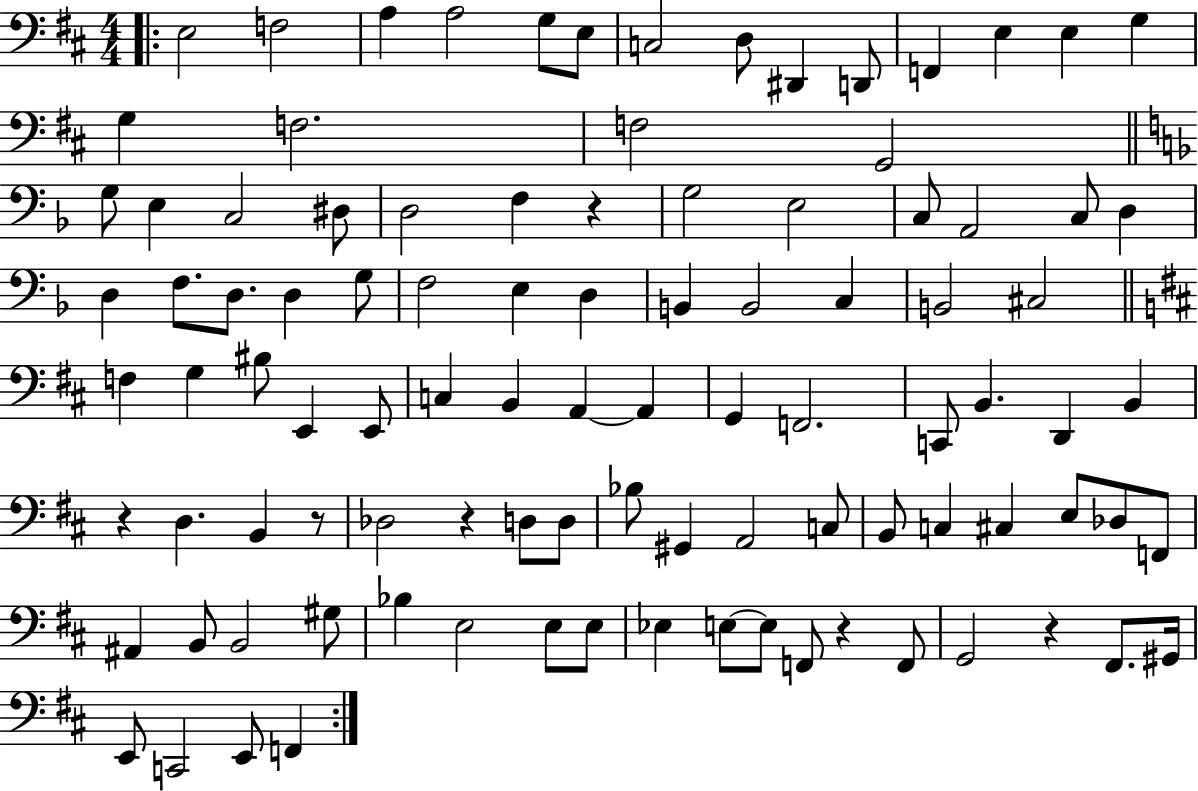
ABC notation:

X:1
T:
M:4/4
L:1/8
K:D clef=bass
|: E,4 =F,4 | A,2 A,4 G, E, | =C,4 D, ^D,,2 =D,, | =F,,2 E,2 E,2 G,2 |
G,2 =F,6 | =F,4 G,,4 ||
K:Dm clef=bass
G, E,2 C,4 ^D, | D,4 F,2 z2 | G,4 E,4 | C, A,,4 C, D,2 |
D,2 F,3/2 D,3/2 D,2 G, | F,4 E,2 D,2 | =B,,2 =B,,4 C,2 | =B,,4 ^C,4 ||
K:D clef=bass
=F,2 G,2 ^B, E,,2 E,, | =C,2 B,,2 A,,2- A,,2 | G,,2 =F,,6 | =C,, B,,3 D,,2 B,,2 |
z2 D,3 B,,2 z | _D,4 z2 =D, =D, | _B, ^G,,2 A,,4 =C, | B,, =C,2 ^C,2 E, _D, =F,, |
^A,,2 B,, B,,4 ^G, | _B,2 E,4 E, E, | _E,2 =E,- =E, =F,, z2 =F,, | G,,4 z2 F,,3/2 ^G,,/2 |
E,, =C,,4 E,, =F,,2 :|